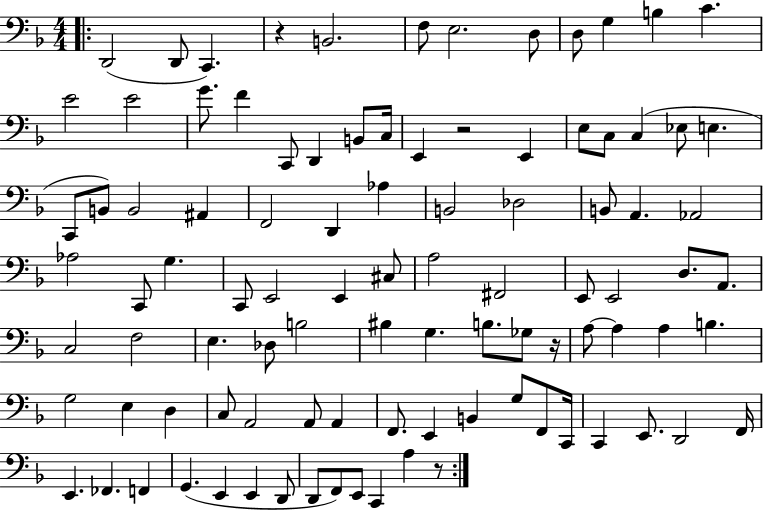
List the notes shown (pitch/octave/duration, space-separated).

D2/h D2/e C2/q. R/q B2/h. F3/e E3/h. D3/e D3/e G3/q B3/q C4/q. E4/h E4/h G4/e. F4/q C2/e D2/q B2/e C3/s E2/q R/h E2/q E3/e C3/e C3/q Eb3/e E3/q. C2/e B2/e B2/h A#2/q F2/h D2/q Ab3/q B2/h Db3/h B2/e A2/q. Ab2/h Ab3/h C2/e G3/q. C2/e E2/h E2/q C#3/e A3/h F#2/h E2/e E2/h D3/e. A2/e. C3/h F3/h E3/q. Db3/e B3/h B#3/q G3/q. B3/e. Gb3/e R/s A3/e A3/q A3/q B3/q. G3/h E3/q D3/q C3/e A2/h A2/e A2/q F2/e. E2/q B2/q G3/e F2/e C2/s C2/q E2/e. D2/h F2/s E2/q. Fb2/q. F2/q G2/q. E2/q E2/q D2/e D2/e F2/e E2/e C2/q A3/q R/e